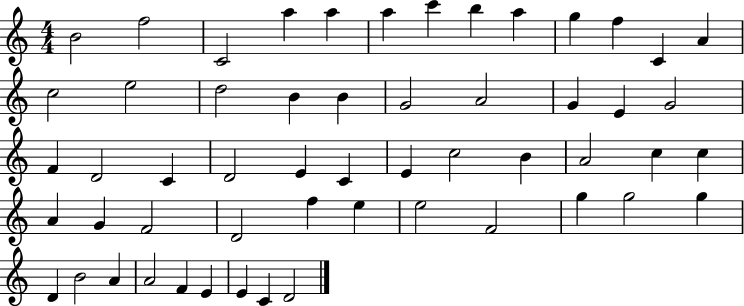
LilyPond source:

{
  \clef treble
  \numericTimeSignature
  \time 4/4
  \key c \major
  b'2 f''2 | c'2 a''4 a''4 | a''4 c'''4 b''4 a''4 | g''4 f''4 c'4 a'4 | \break c''2 e''2 | d''2 b'4 b'4 | g'2 a'2 | g'4 e'4 g'2 | \break f'4 d'2 c'4 | d'2 e'4 c'4 | e'4 c''2 b'4 | a'2 c''4 c''4 | \break a'4 g'4 f'2 | d'2 f''4 e''4 | e''2 f'2 | g''4 g''2 g''4 | \break d'4 b'2 a'4 | a'2 f'4 e'4 | e'4 c'4 d'2 | \bar "|."
}